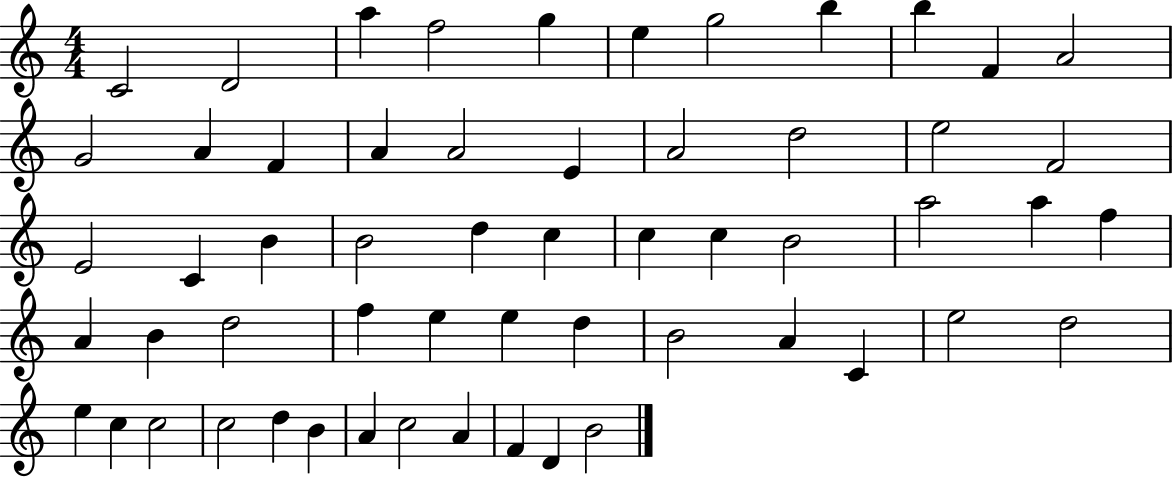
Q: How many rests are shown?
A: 0